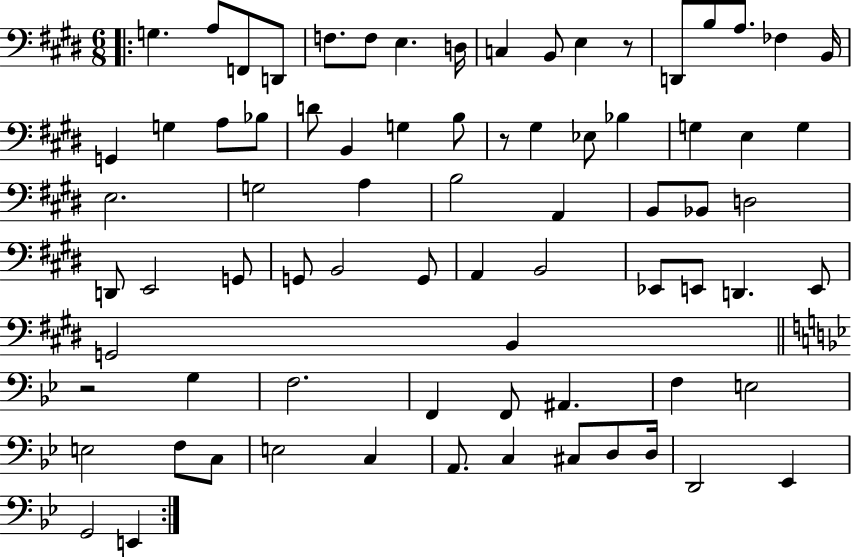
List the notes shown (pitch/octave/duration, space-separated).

G3/q. A3/e F2/e D2/e F3/e. F3/e E3/q. D3/s C3/q B2/e E3/q R/e D2/e B3/e A3/e. Fb3/q B2/s G2/q G3/q A3/e Bb3/e D4/e B2/q G3/q B3/e R/e G#3/q Eb3/e Bb3/q G3/q E3/q G3/q E3/h. G3/h A3/q B3/h A2/q B2/e Bb2/e D3/h D2/e E2/h G2/e G2/e B2/h G2/e A2/q B2/h Eb2/e E2/e D2/q. E2/e G2/h B2/q R/h G3/q F3/h. F2/q F2/e A#2/q. F3/q E3/h E3/h F3/e C3/e E3/h C3/q A2/e. C3/q C#3/e D3/e D3/s D2/h Eb2/q G2/h E2/q